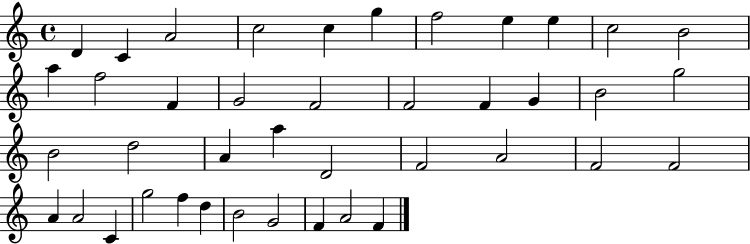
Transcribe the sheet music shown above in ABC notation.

X:1
T:
M:C
L:1/8
K:C
D2 C2 A4 | c4 c2 g2 | f4 e2 e2 | c4 B4 |
a2 f4 F2 | G4 F4 | F4 F2 G2 | B4 g4 |
B4 d4 | A2 a2 D4 | F4 A4 | F4 F4 |
A2 A4 C2 | g4 f2 d2 | B4 G4 | F2 A4 F2 |]